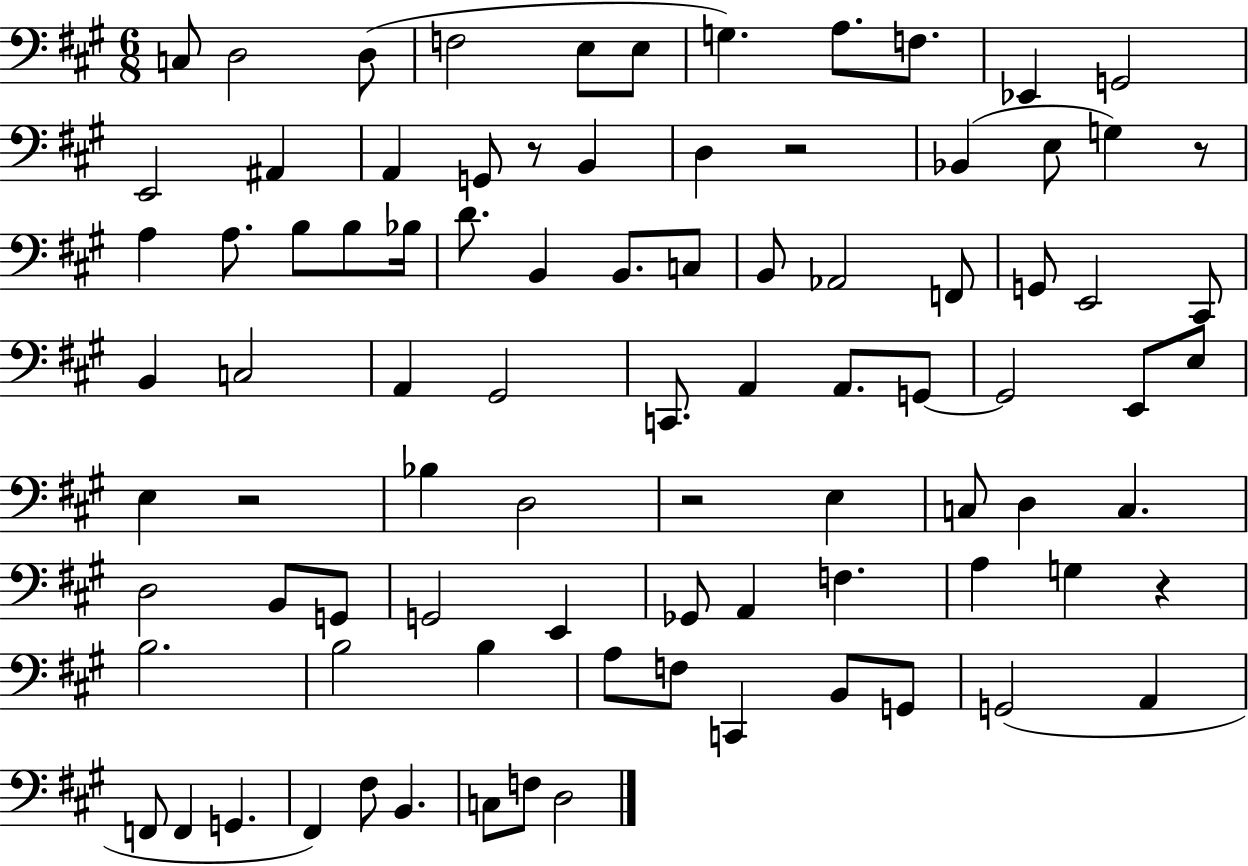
X:1
T:
M:6/8
L:1/8
K:A clef=bass
=C, D,4 (D, | =F,4 E, E, | =G,3) A,3/2 =F,3/2 | _E,,2 =G,,4 |
E,,4 ^A,,2 | A,,2 =G,, z B,,2 | D,2 z4 | (_B,,2 E, =G,2) z |
A,2 A,3/2 B, B, _B,/2 | D3/2 B,,2 B,,3/2 =C, | B,, _A,,4 =F,, | =G,, E,,4 C,, |
B,,2 =C,4 | A,,2 G,,4 | =C,,3/2 A,,2 A,,3/2 =G,,- | =G,,4 E,, E, |
E,2 z4 | _B,2 D,4 | z4 E,2 | =C, D,2 =C,3 |
D,4 B,, =G,, | =G,,4 E,,2 | _G,, A,,2 =F,3 | A,2 =G,2 z2 |
B,6 | B,4 B,2 | A, =F, =C,,2 B,, =G,, | (=G,,4 A,,2 |
=F,, =F,,2 =G,,3 | F,,2) F, B,,3 | =C, =F, D,4 |]